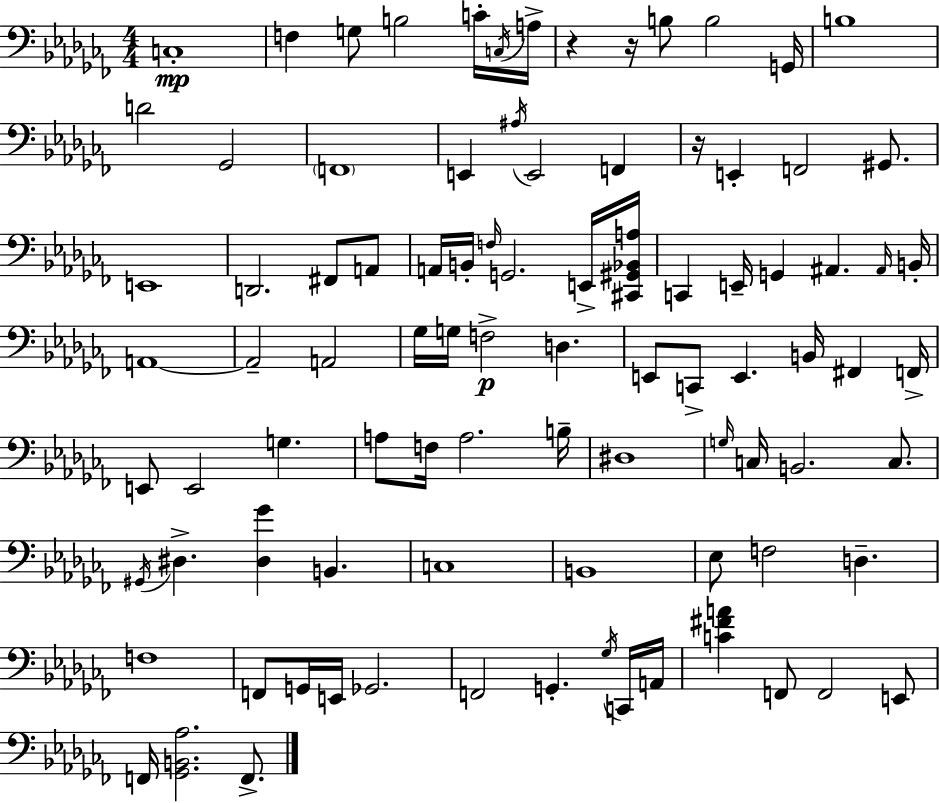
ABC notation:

X:1
T:
M:4/4
L:1/8
K:Abm clef=bass
!mp!.=C,8 | =F,2 =G, =B,4 .=C/2 {/=C,/2} !accent!=A,/2 | z2 z/2 =B, =B,4 =G,,/2 | =B,8 |
=D4 G,,4 | =F,,8 | =E,,2 {/^A,/2} =E,,4 =F,,2 | z/2 .=E,,2 =F,,4 ^G,,3/2 |
=E,,8 | =D,,6 ^F,, =A,, | =A,,/2 .=B,,/2 {=F,/2} =G,,6 !accent!=E,,/2 [^C,,^G,,_B,,=A,]/2 | =C,,2 !tenuto!=E,,/2 =G,,2 ^A,,3 {^A,,/2} .=B,,/2 |
=A,,8- | !tenuto!=A,,4 =A,,4 | G,/2 =G,/2 !p!!accent!=F,4 =D,3 | =E,, !accent!=C,, =E,,3 =B,,/2 ^F,,2 !accent!=F,,/2 |
=E,, =E,,4 =G,3 | =A, =F,/2 =A,6 !tenuto!=B,/2 | ^D,8 | {=G,/2} =C,/2 =B,,6 =C,3/2 |
{/^G,,/2} !accent!^D,3 [^D,_G]2 =B,,3 | =C,8 | =B,,8 | E, =F,4 !tenuto!=D,3 |
=F,8 | =F,, =G,,/2 =E,,/2 _G,,6 | =F,,4 .=G,,3 {/_G,/2} =C,,/2 =A,,/2 | [=C^F=A]2 =F,, =F,,4 =E,, |
=F,,/2 [G,,=B,,A,]6 !accent!=F,,3/2 |]